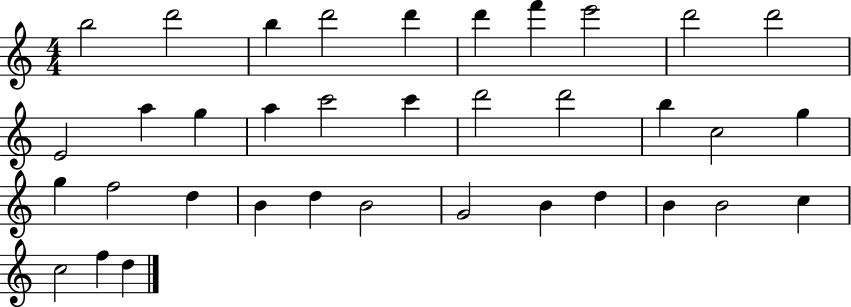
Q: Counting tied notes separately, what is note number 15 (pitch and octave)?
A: C6